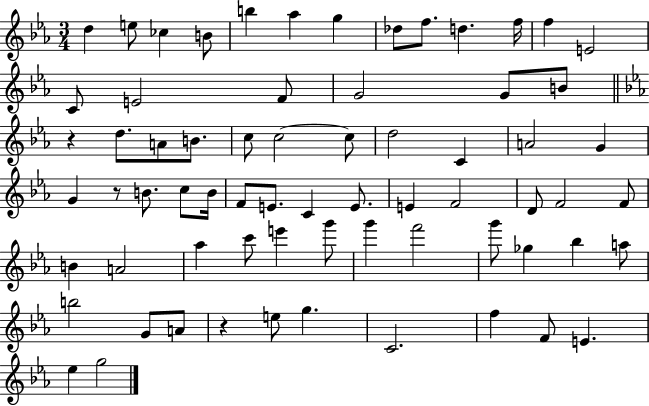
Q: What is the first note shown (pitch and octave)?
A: D5